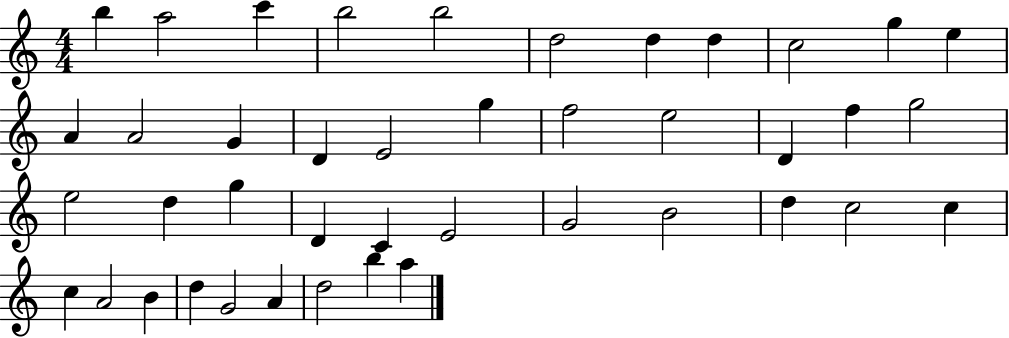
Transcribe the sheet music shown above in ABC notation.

X:1
T:
M:4/4
L:1/8
K:C
b2 a4 c'2 | b4 b4 | d4 d2 d2 | c4 g2 e2 |
A2 A4 G2 | D2 E4 g2 | f4 e4 | D2 f2 g4 |
e4 d2 g2 | D2 C2 E4 | G4 B4 | d2 c4 c2 |
c2 A4 B2 | d2 G4 A2 | d4 b2 a2 |]